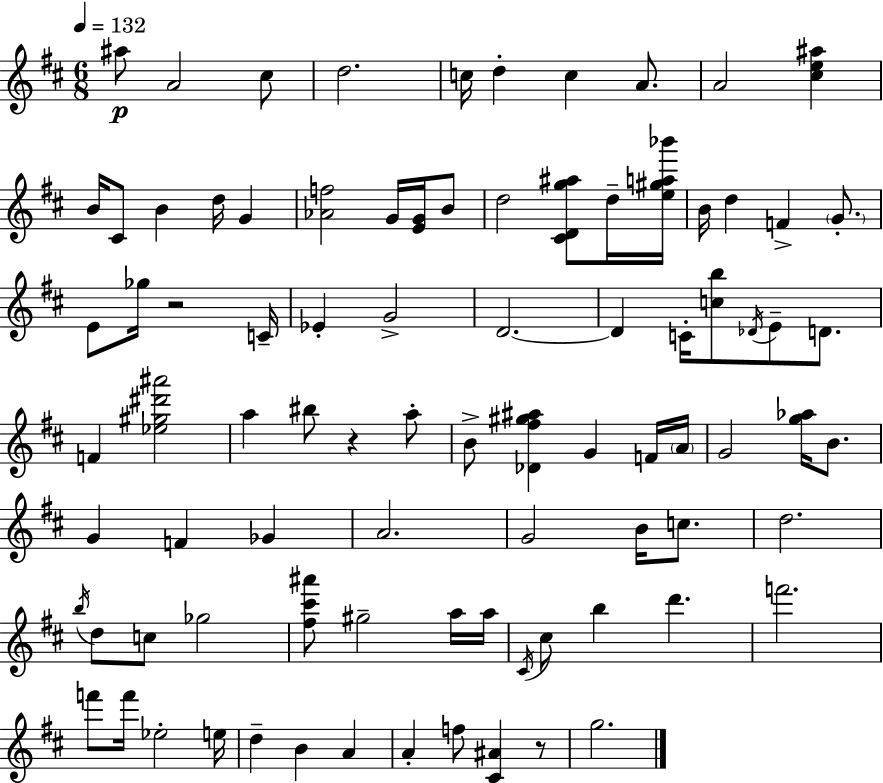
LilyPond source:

{
  \clef treble
  \numericTimeSignature
  \time 6/8
  \key d \major
  \tempo 4 = 132
  ais''8\p a'2 cis''8 | d''2. | c''16 d''4-. c''4 a'8. | a'2 <cis'' e'' ais''>4 | \break b'16 cis'8 b'4 d''16 g'4 | <aes' f''>2 g'16 <e' g'>16 b'8 | d''2 <cis' d' g'' ais''>8 d''16-- <e'' gis'' a'' bes'''>16 | b'16 d''4 f'4-> \parenthesize g'8.-. | \break e'8 ges''16 r2 c'16-- | ees'4-. g'2-> | d'2.~ | d'4 c'16-. <c'' b''>8 \acciaccatura { des'16 } e'8-- d'8. | \break f'4 <ees'' gis'' dis''' ais'''>2 | a''4 bis''8 r4 a''8-. | b'8-> <des' fis'' gis'' ais''>4 g'4 f'16 \parenthesize a'16 | g'2 <g'' aes''>16 b'8. | \break g'4 f'4 ges'4 | a'2. | g'2 b'16 c''8. | d''2. | \break \acciaccatura { b''16 } d''8 c''8 ges''2 | <fis'' cis''' ais'''>8 gis''2-- a''16 a''16 | \acciaccatura { cis'16 } cis''8 b''4 d'''4. | f'''2. | \break f'''8 f'''16 ees''2-. e''16 | d''4-- b'4 a'4 | a'4-. f''8 <cis' ais'>4 r8 | g''2. | \break \bar "|."
}